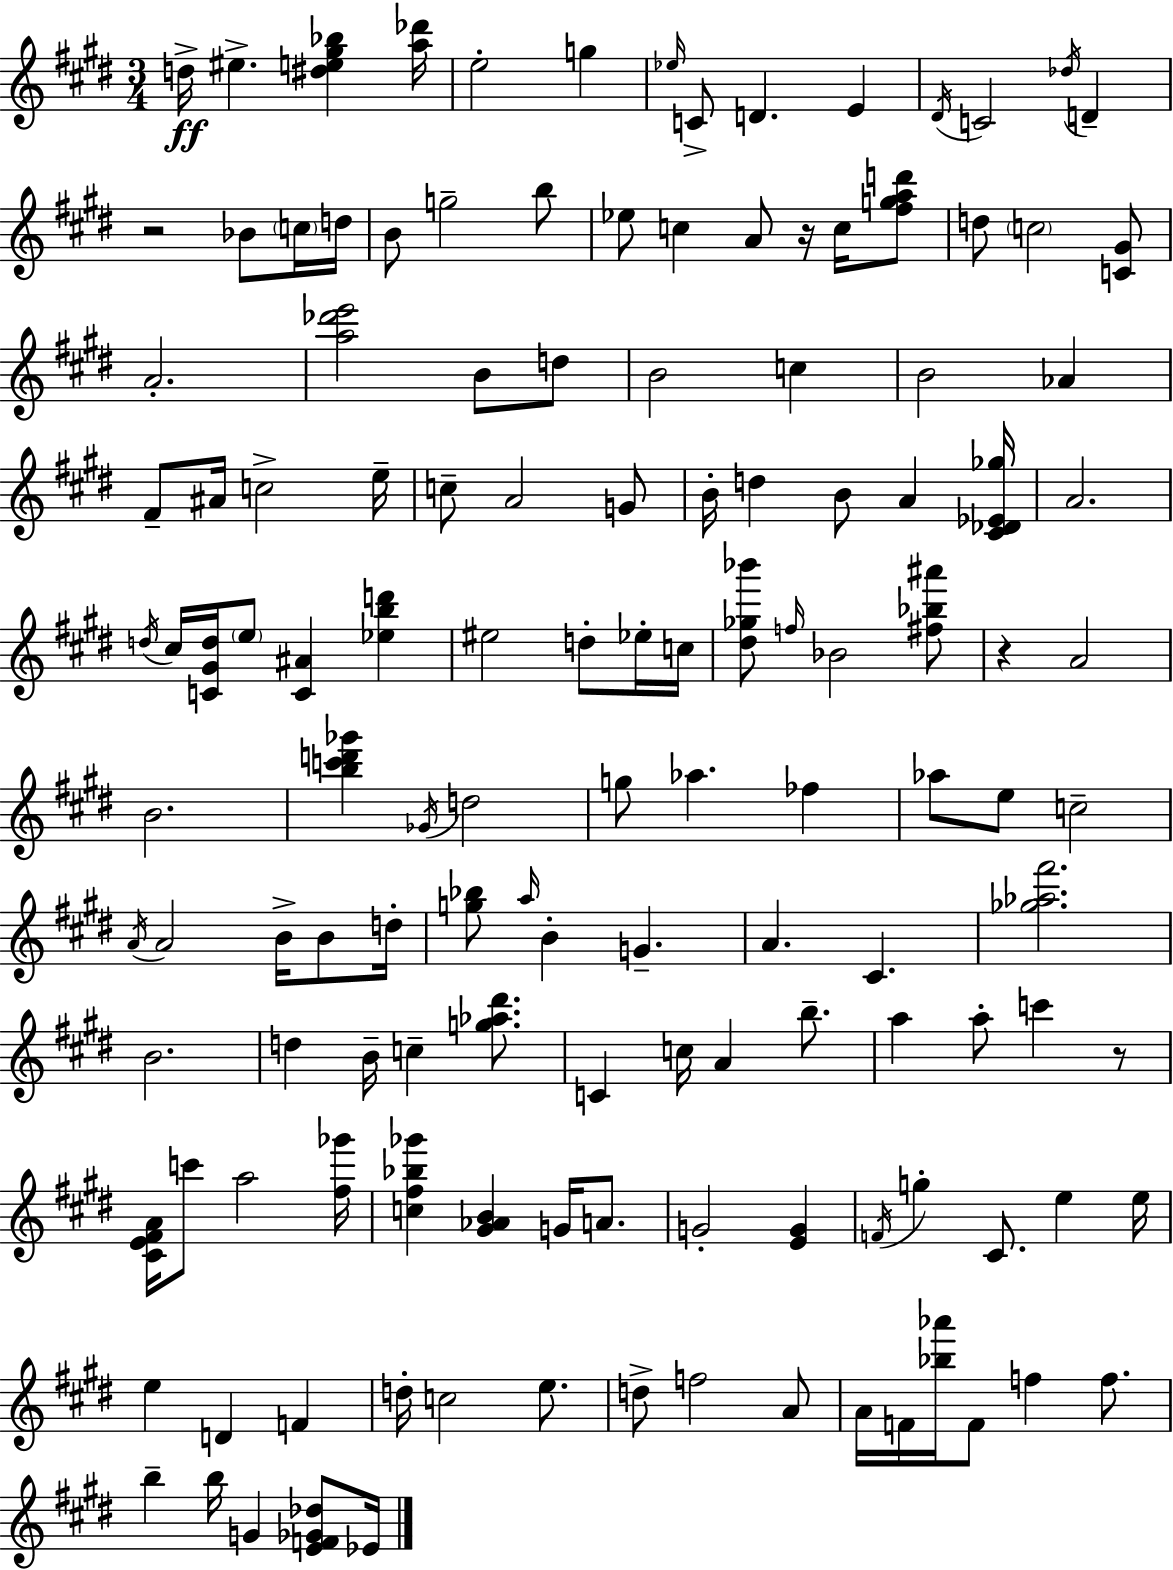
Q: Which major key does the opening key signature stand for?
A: E major